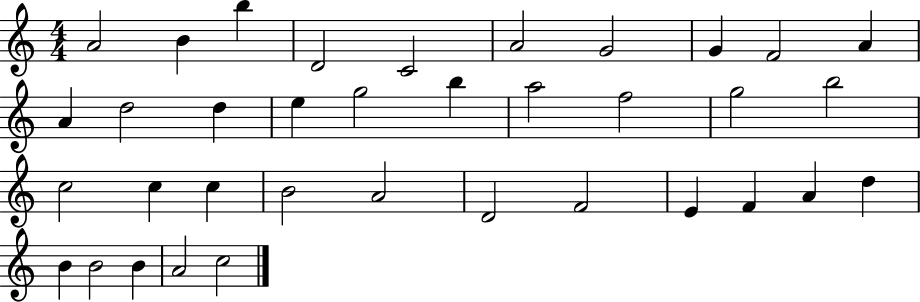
{
  \clef treble
  \numericTimeSignature
  \time 4/4
  \key c \major
  a'2 b'4 b''4 | d'2 c'2 | a'2 g'2 | g'4 f'2 a'4 | \break a'4 d''2 d''4 | e''4 g''2 b''4 | a''2 f''2 | g''2 b''2 | \break c''2 c''4 c''4 | b'2 a'2 | d'2 f'2 | e'4 f'4 a'4 d''4 | \break b'4 b'2 b'4 | a'2 c''2 | \bar "|."
}